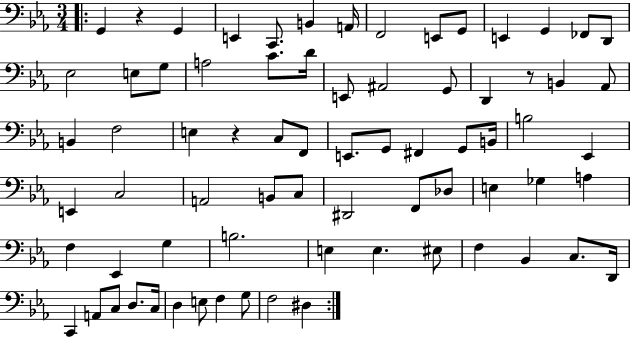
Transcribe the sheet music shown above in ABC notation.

X:1
T:
M:3/4
L:1/8
K:Eb clef=bass
|: G,,2 z2 G,,2 | =E,,2 C,,3/2 =B,,2 =A,,/2 | F,,4 =E,, G,, | =E,,2 G,,2 _F,, D,, |
E,4 =E, G, | =A,4 C3/2 D/2 | =E,, ^A,,4 G,, | D,,2 z =B,,2 A,, |
=B,,2 F,4 | =E,2 z2 C, F,, | =E,,3/2 G,, ^F,,2 G,, =B,,/2 | =B,4 E,,2 |
=E,,2 C,4 | =A,,4 =B,, C, | ^D,,4 F,, _D, | =E,2 _G,2 =A,2 |
F,2 E,,2 G,2 | =B,6 | =E,2 =E,3 ^E, | F,2 B,,2 C,3/2 D,,/2 |
C,,2 =A,, C, D,3/2 C,/2 | D,2 =E, F,2 G, | F,4 ^D,2 :|